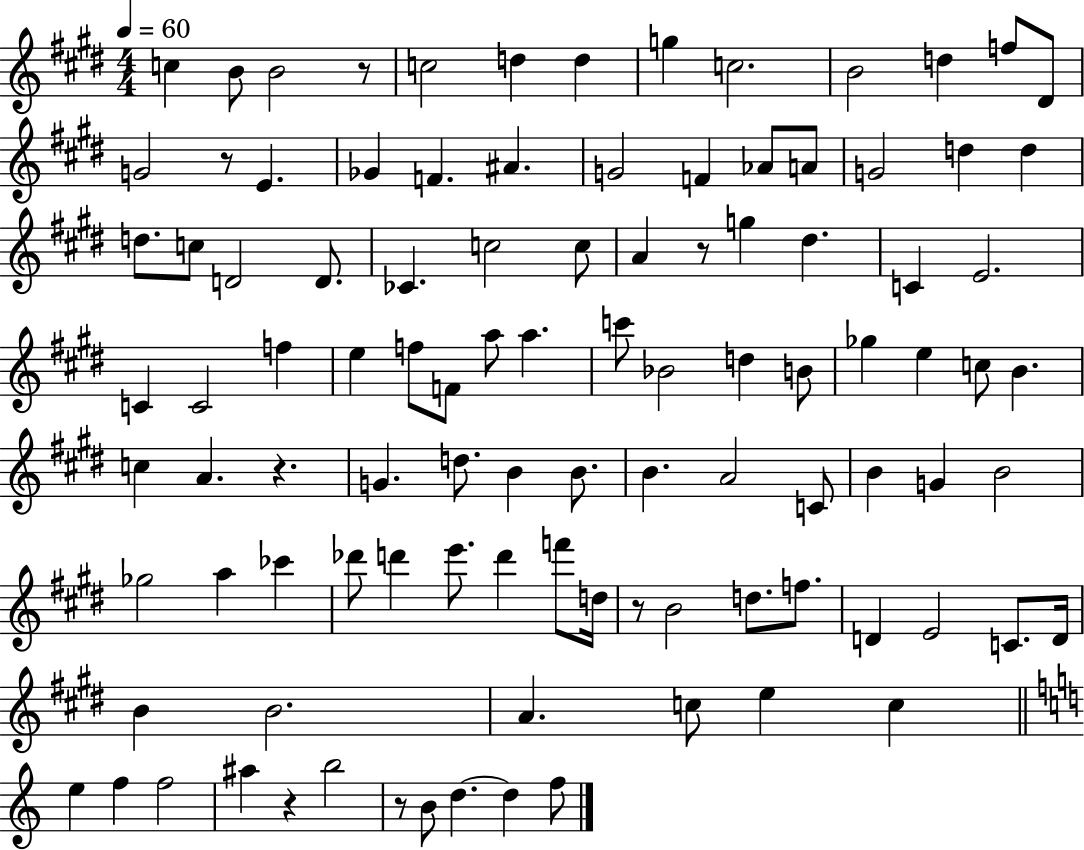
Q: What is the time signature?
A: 4/4